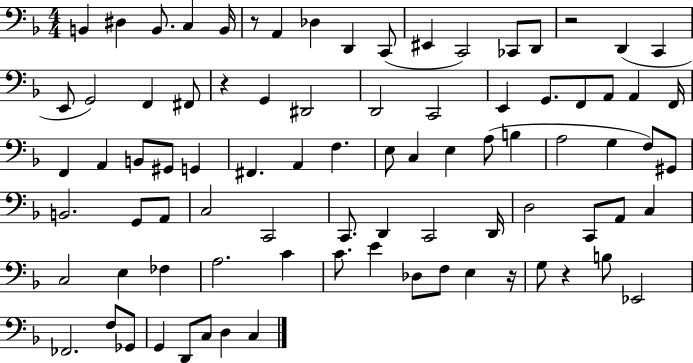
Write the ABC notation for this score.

X:1
T:
M:4/4
L:1/8
K:F clef=bass
=B,,2 ^D,2 =B,,3/2 C,2 =B,,/2 | z A,,2 _D,2 =D,,2 (C,, | ^E,,2 C,,4) _C,, D,, | z4 (D,,2 C,,2 |
E,, G,,4) F,,2 ^F,, | z2 G,,2 ^D,,4 | D,,4 C,,4 | E,,2 G,,3/2 F,, A,, A,,2 F,,/2 |
F,,2 A,,2 =B,, ^G,, =G,,2 | ^F,,3 A,,2 =F,3 | E, C,2 E,2 (A, =B,2 | A,4 G,2 F,) ^G,, |
=B,,6 G,, A,, | C,4 C,,4 | C,,3/2 D,,2 C,,4 D,,/2 | D,4 C,, A,, C,2 |
C,4 E,2 _F,2 | A,6 C2 | C3/2 E2 _D, F, E,2 z/2 | G, z2 =B, _E,,4 |
_F,,6 =F, _G,, | G,,2 D,, C, D,2 C,2 |]